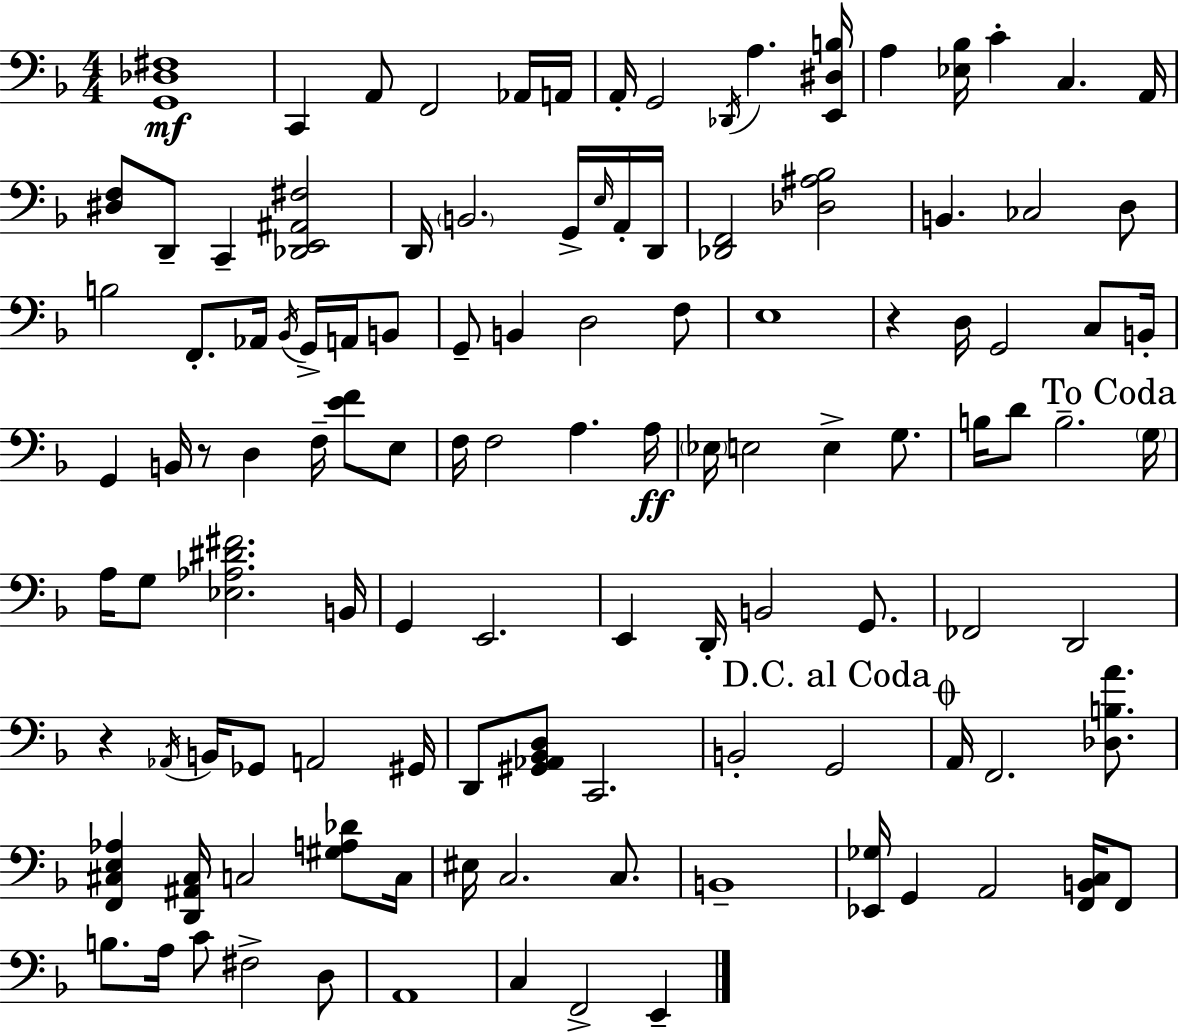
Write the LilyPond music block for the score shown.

{
  \clef bass
  \numericTimeSignature
  \time 4/4
  \key d \minor
  <g, des fis>1\mf | c,4 a,8 f,2 aes,16 a,16 | a,16-. g,2 \acciaccatura { des,16 } a4. <e, dis b>16 | a4 <ees bes>16 c'4-. c4. a,16 | \break <dis f>8 d,8-- c,4-- <des, e, ais, fis>2 | d,16 \parenthesize b,2. g,16-> \grace { e16 } a,16-. d,16 | <des, f,>2 <des ais bes>2 | b,4. ces2 d8 | \break b2 f,8.-. aes,16 \acciaccatura { bes,16 } g,16-> a,16 b,8 | g,8-- b,4 d2 f8 | e1 | r4 d16 g,2 c8 b,16-. | \break g,4 b,16 r8 d4 f16-- <e' f'>8 e8 | f16 f2 a4. a16\ff | \parenthesize ees16 e2 e4-> g8. | b16 d'8 b2.-- \parenthesize g16 | \break \once \override Score.RehearsalMark.break-visibility = #begin-of-line-invisible \once \override Score.RehearsalMark.self-alignment-X = #RIGHT \mark "To Coda" a16 g8 <ees aes dis' fis'>2. b,16 | g,4 e,2. | e,4 d,16-. b,2 g,8. | fes,2 d,2 | \break r4 \acciaccatura { aes,16 } b,16 ges,8 a,2 gis,16 | d,8 <gis, aes, bes, d>8 c,2. | b,2-. g,2 | \once \override Score.RehearsalMark.break-visibility = #begin-of-line-invisible \once \override Score.RehearsalMark.self-alignment-X = #RIGHT \mark "D.C. al Coda" <>^\markup { \musicglyph "scripts.coda" } a,16 f,2. <des b a'>8. | \break <f, cis e aes>4 <d, ais, cis>16 c2 <gis a des'>8 c16 | eis16 c2. c8. | b,1-- | <ees, ges>16 g,4 a,2 <f, b, c>16 f,8 | \break b8. a16 c'8 fis2-> d8 | a,1 | c4 f,2-> e,4-- | \bar "|."
}